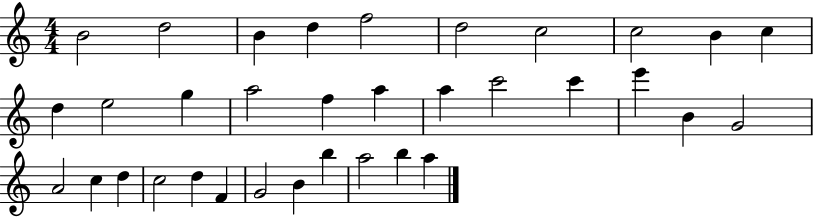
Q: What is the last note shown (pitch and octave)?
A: A5